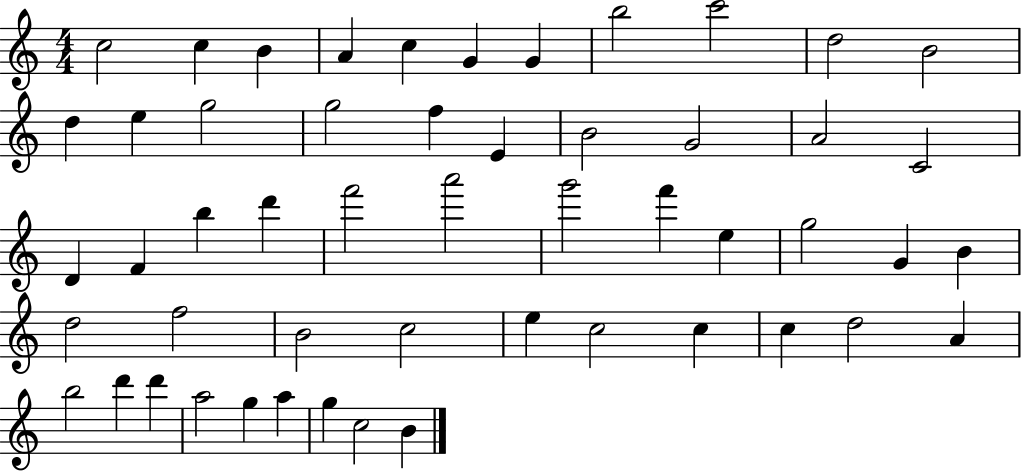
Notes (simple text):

C5/h C5/q B4/q A4/q C5/q G4/q G4/q B5/h C6/h D5/h B4/h D5/q E5/q G5/h G5/h F5/q E4/q B4/h G4/h A4/h C4/h D4/q F4/q B5/q D6/q F6/h A6/h G6/h F6/q E5/q G5/h G4/q B4/q D5/h F5/h B4/h C5/h E5/q C5/h C5/q C5/q D5/h A4/q B5/h D6/q D6/q A5/h G5/q A5/q G5/q C5/h B4/q